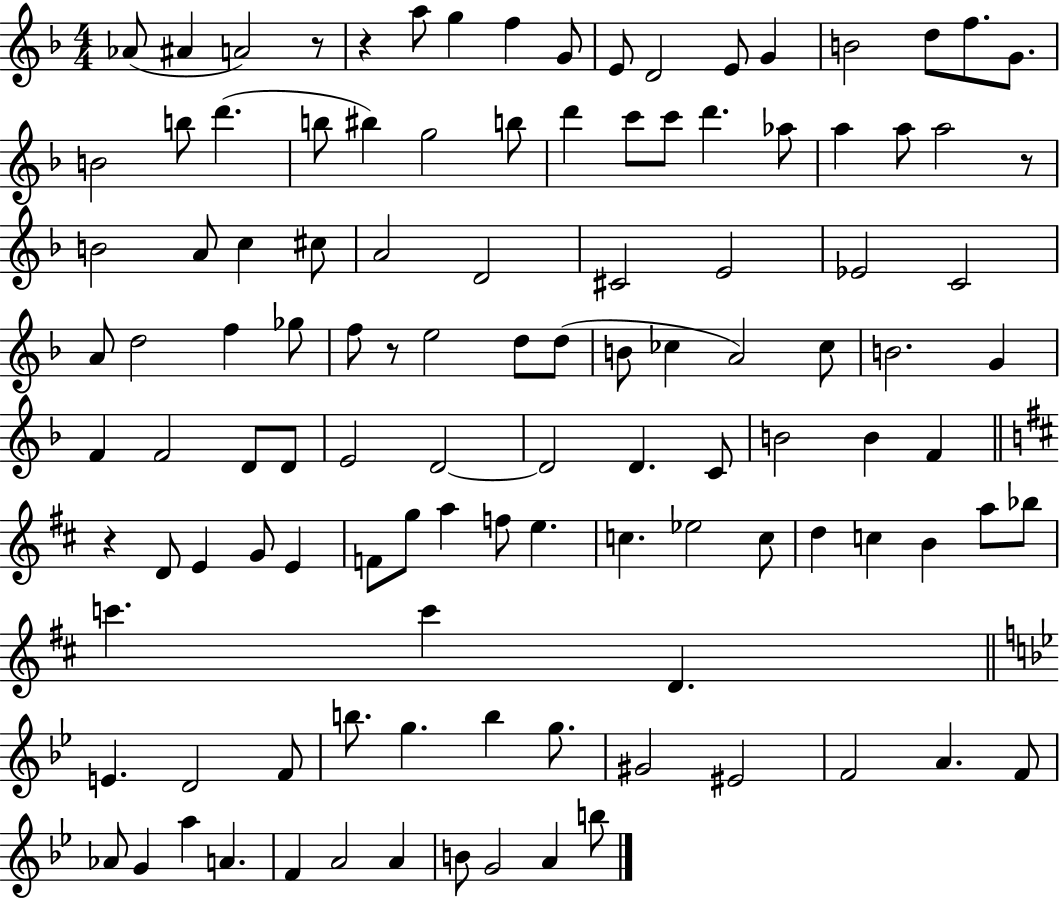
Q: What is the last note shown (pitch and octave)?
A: B5